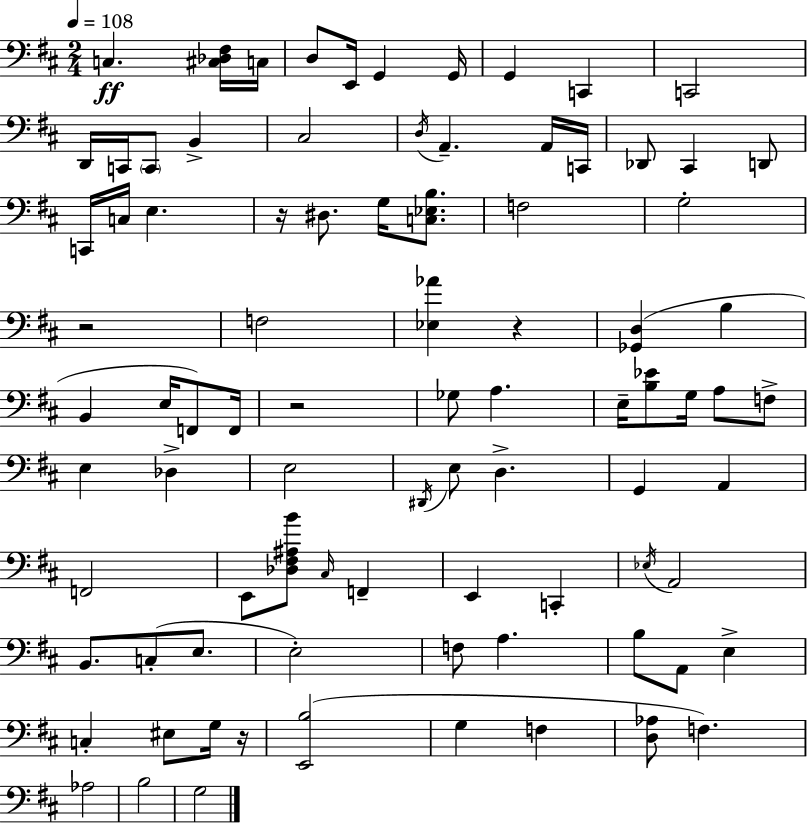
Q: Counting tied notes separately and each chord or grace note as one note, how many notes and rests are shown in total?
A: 87